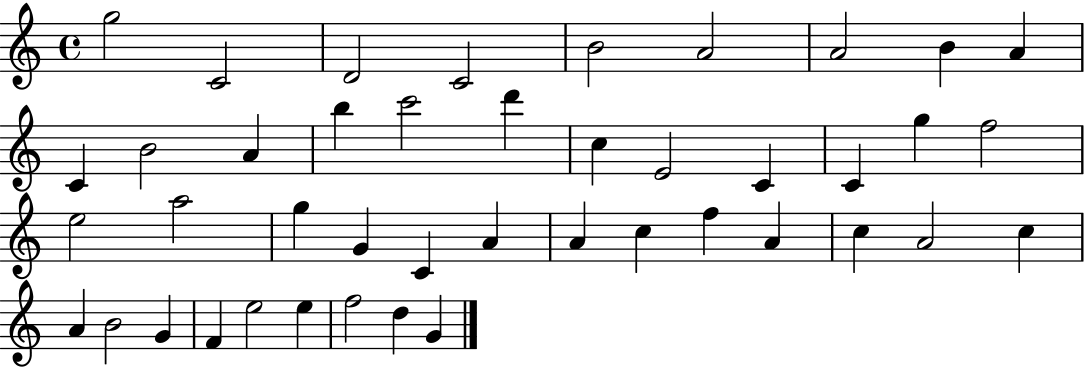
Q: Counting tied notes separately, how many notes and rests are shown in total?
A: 43